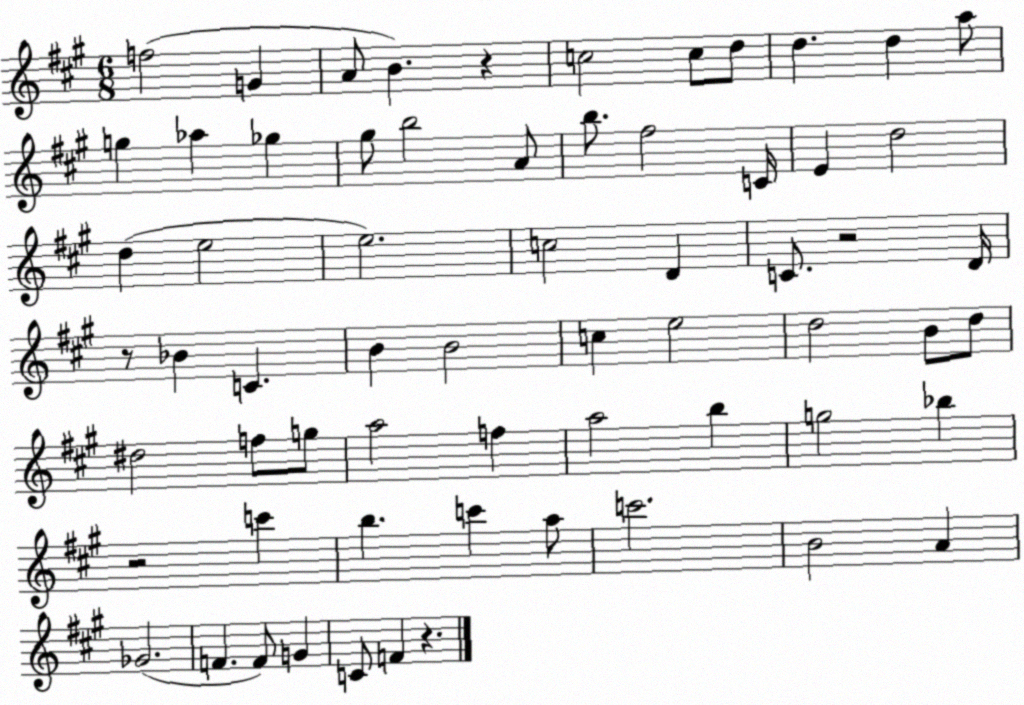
X:1
T:
M:6/8
L:1/8
K:A
(=f4 =G2 | A B3) z2 | =c4 =c d | d3 d2 a |
=g2 _a2 _g2 | g b4 A | b3/2 f4 =C/2 | E2 d4 |
(d2 e4 | e6) | =c4 D2 | =C3/2 z4 D/2 |
z _B2 =C3 | B2 B4 | =c2 e4 | d4 B d |
^d4 =f =g | a4 =f2 | a4 b2 | =g4 _b2 |
z4 =c'2 | b3 =c'2 a | =c'6 | B4 A2 |
(_G6 | =F3 =F) =G2 | =C =F2 z3 |]